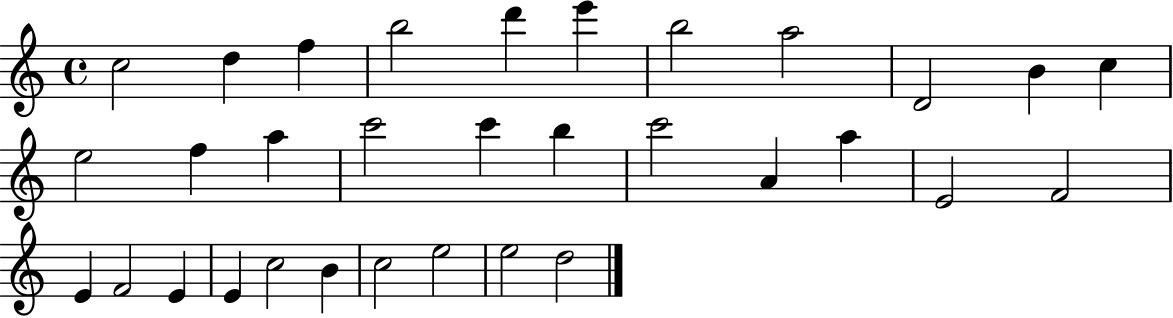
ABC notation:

X:1
T:
M:C
L:1/8
K:C
c4 d2 f2 | b4 d'2 e'2 | b4 a4 | D4 B2 c2 |
e4 f2 a2 | c'4 c'2 b2 | c'4 A2 a2 | E4 F4 |
E2 F4 E2 | E2 c4 B2 | c4 e4 | e4 d4 |]